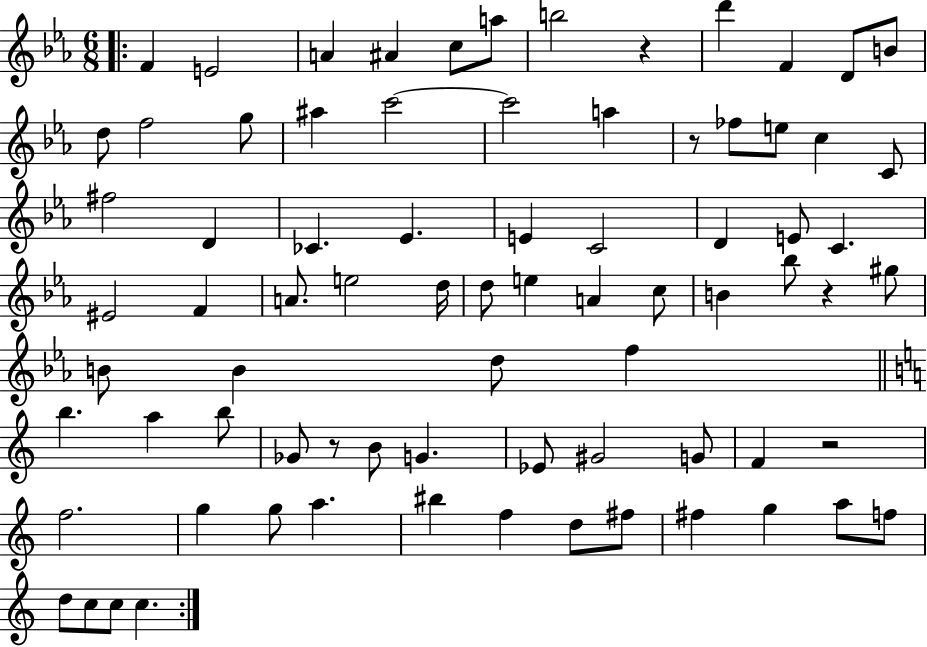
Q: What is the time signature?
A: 6/8